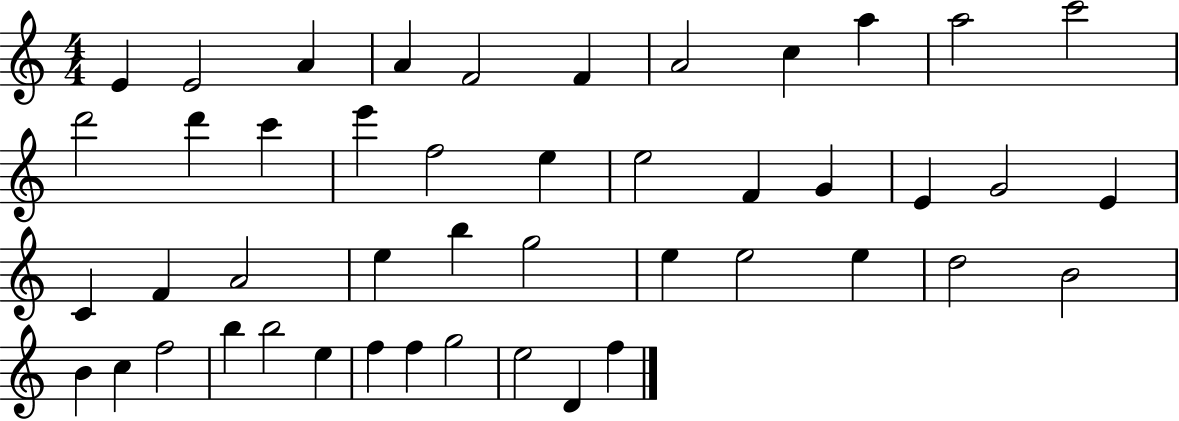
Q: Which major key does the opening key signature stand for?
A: C major